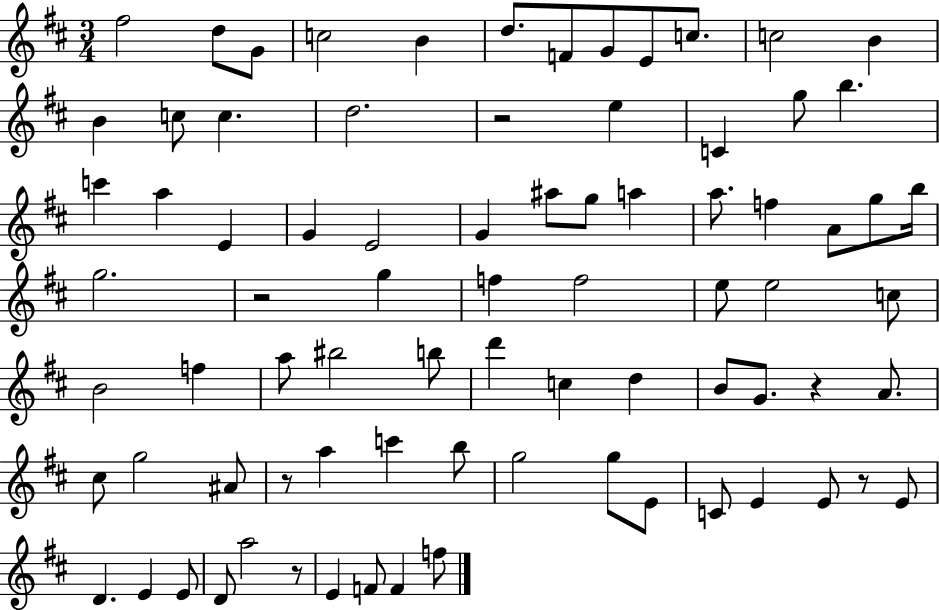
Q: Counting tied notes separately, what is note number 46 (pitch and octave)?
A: B5